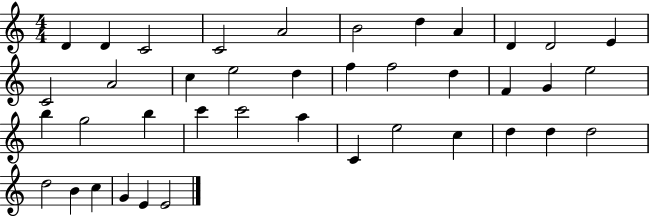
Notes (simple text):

D4/q D4/q C4/h C4/h A4/h B4/h D5/q A4/q D4/q D4/h E4/q C4/h A4/h C5/q E5/h D5/q F5/q F5/h D5/q F4/q G4/q E5/h B5/q G5/h B5/q C6/q C6/h A5/q C4/q E5/h C5/q D5/q D5/q D5/h D5/h B4/q C5/q G4/q E4/q E4/h